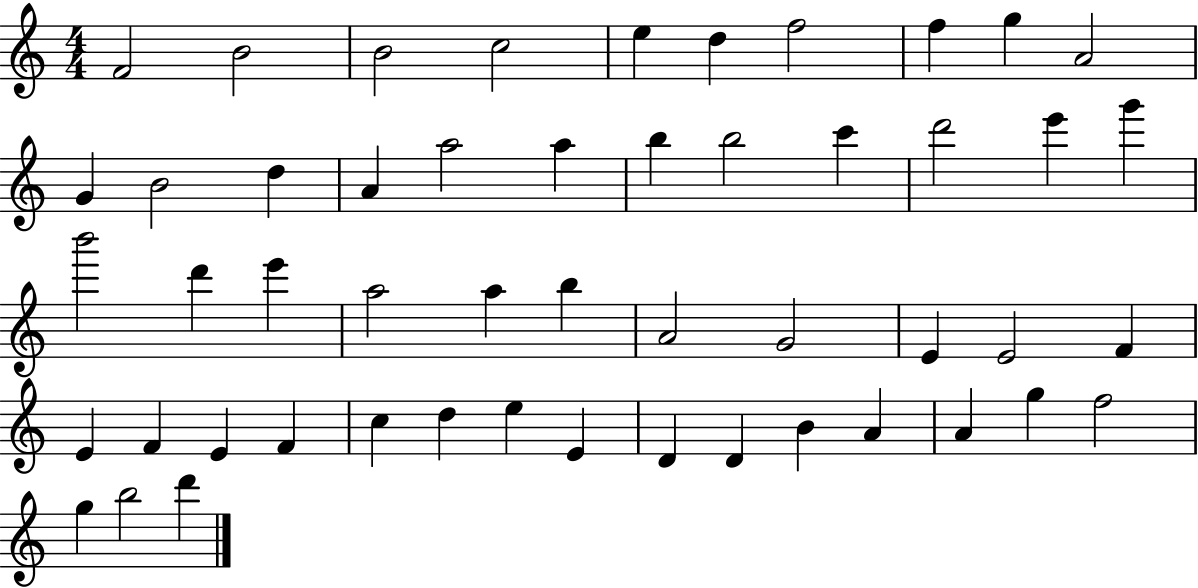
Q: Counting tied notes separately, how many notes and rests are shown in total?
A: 51